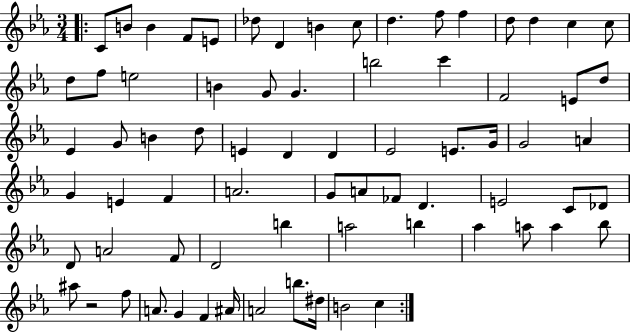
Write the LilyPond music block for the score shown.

{
  \clef treble
  \numericTimeSignature
  \time 3/4
  \key ees \major
  \repeat volta 2 { \bar ".|:" c'8 b'8 b'4 f'8 e'8 | des''8 d'4 b'4 c''8 | d''4. f''8 f''4 | d''8 d''4 c''4 c''8 | \break d''8 f''8 e''2 | b'4 g'8 g'4. | b''2 c'''4 | f'2 e'8 d''8 | \break ees'4 g'8 b'4 d''8 | e'4 d'4 d'4 | ees'2 e'8. g'16 | g'2 a'4 | \break g'4 e'4 f'4 | a'2. | g'8 a'8 fes'8 d'4. | e'2 c'8 des'8 | \break d'8 a'2 f'8 | d'2 b''4 | a''2 b''4 | aes''4 a''8 a''4 bes''8 | \break ais''8 r2 f''8 | a'8. g'4 f'4 ais'16 | a'2 b''8. dis''16 | b'2 c''4 | \break }
}